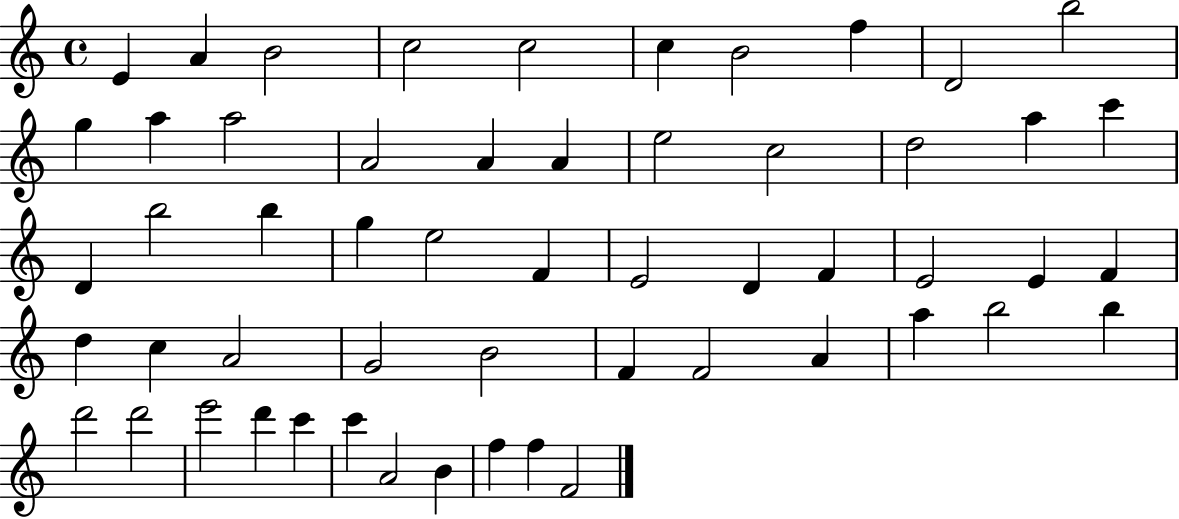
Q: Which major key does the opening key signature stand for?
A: C major